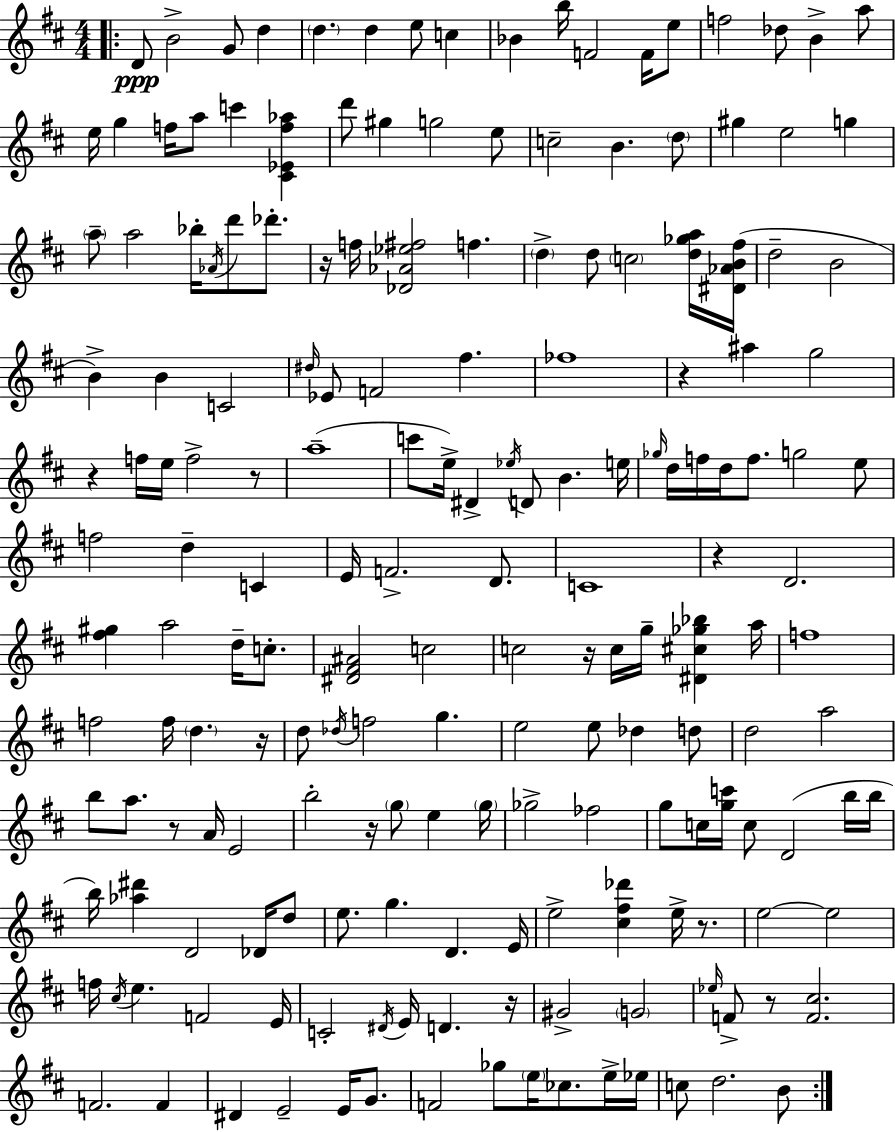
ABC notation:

X:1
T:
M:4/4
L:1/8
K:D
|: !ppp!D !accent!B4 G d2 | d3 d2 e =c2 | _B2 =b/2 =F4 =F/2 e | =f4 _d !accent!B2 a |
e/2 g2 =f/2 a =c'2 [^C_E=f_a]2 | d' ^g2 =g4 e | !tenuto!=c4 B3 d | ^g2 e4 =g2 |
!tenuto!a a4 ._b/2 {/_A/2} d' ._d'3/2 | z/2 =f/2 [_D_A_e^f]4 =f3 | !accent!d2 d =c4 [d_ga]/2 ([^D_ABf]/2 | !tenuto!d4 B4 |
!accent!B2) B2 =C4 | {^d/2} _E =F4 ^f3 | _f8 | z2 ^a2 g4 |
z2 =f/2 e/2 !accent!=f4 z | (!tenuto!a8 | =c' !accent!e/2) !accent!^D2 {/_e/2} =D B3 =e/2 | {_g/2} d/2 =f/2 d/2 =f3/2 =g4 e |
=f4 !tenuto!d2 =C2 | E/2 !accent!=F6 D3/2 | =C8 | z2 D6 |
[f^g]2 a4 !tenuto!d/2 .=c3/2 | [^DF^A]4 =c4 | =c4 z/2 =c/2 !tenuto!g/2 [^D^c_g_b]2 a/2 | =f8 |
=f4 =f/2 d3 z/2 | d {/_d/2} =f4 g3 | e4 e _d2 =d | d4 a4 |
b a3/2 z A/2 E4 | .b4 z/2 g e2 g/2 | !accent!_g4 _f4 | g =c/2 [g=c']/2 =c (D4 b/2 b/2 |
b/2) [_a^d']2 =D4 _D/2 =d | e3/2 g3 D3 E/2 | !accent!e4 [cf_d']2 !accent!e/2 z3/2 | e4- e4 |
=f/2 {/c/2} e3 =F4 E/2 | .=C4 {/^D/2} E/2 =D3 z/2 | !accent!^G4 =G4 | {_e/2} !accent!=F z [=Fc]6 |
=F6 =F2 | ^D2 !tenuto!E4 E/2 G3/2 | =F4 _g e/2 _c3/2 !accent!e/2 _e/2 | =c d6 B :|